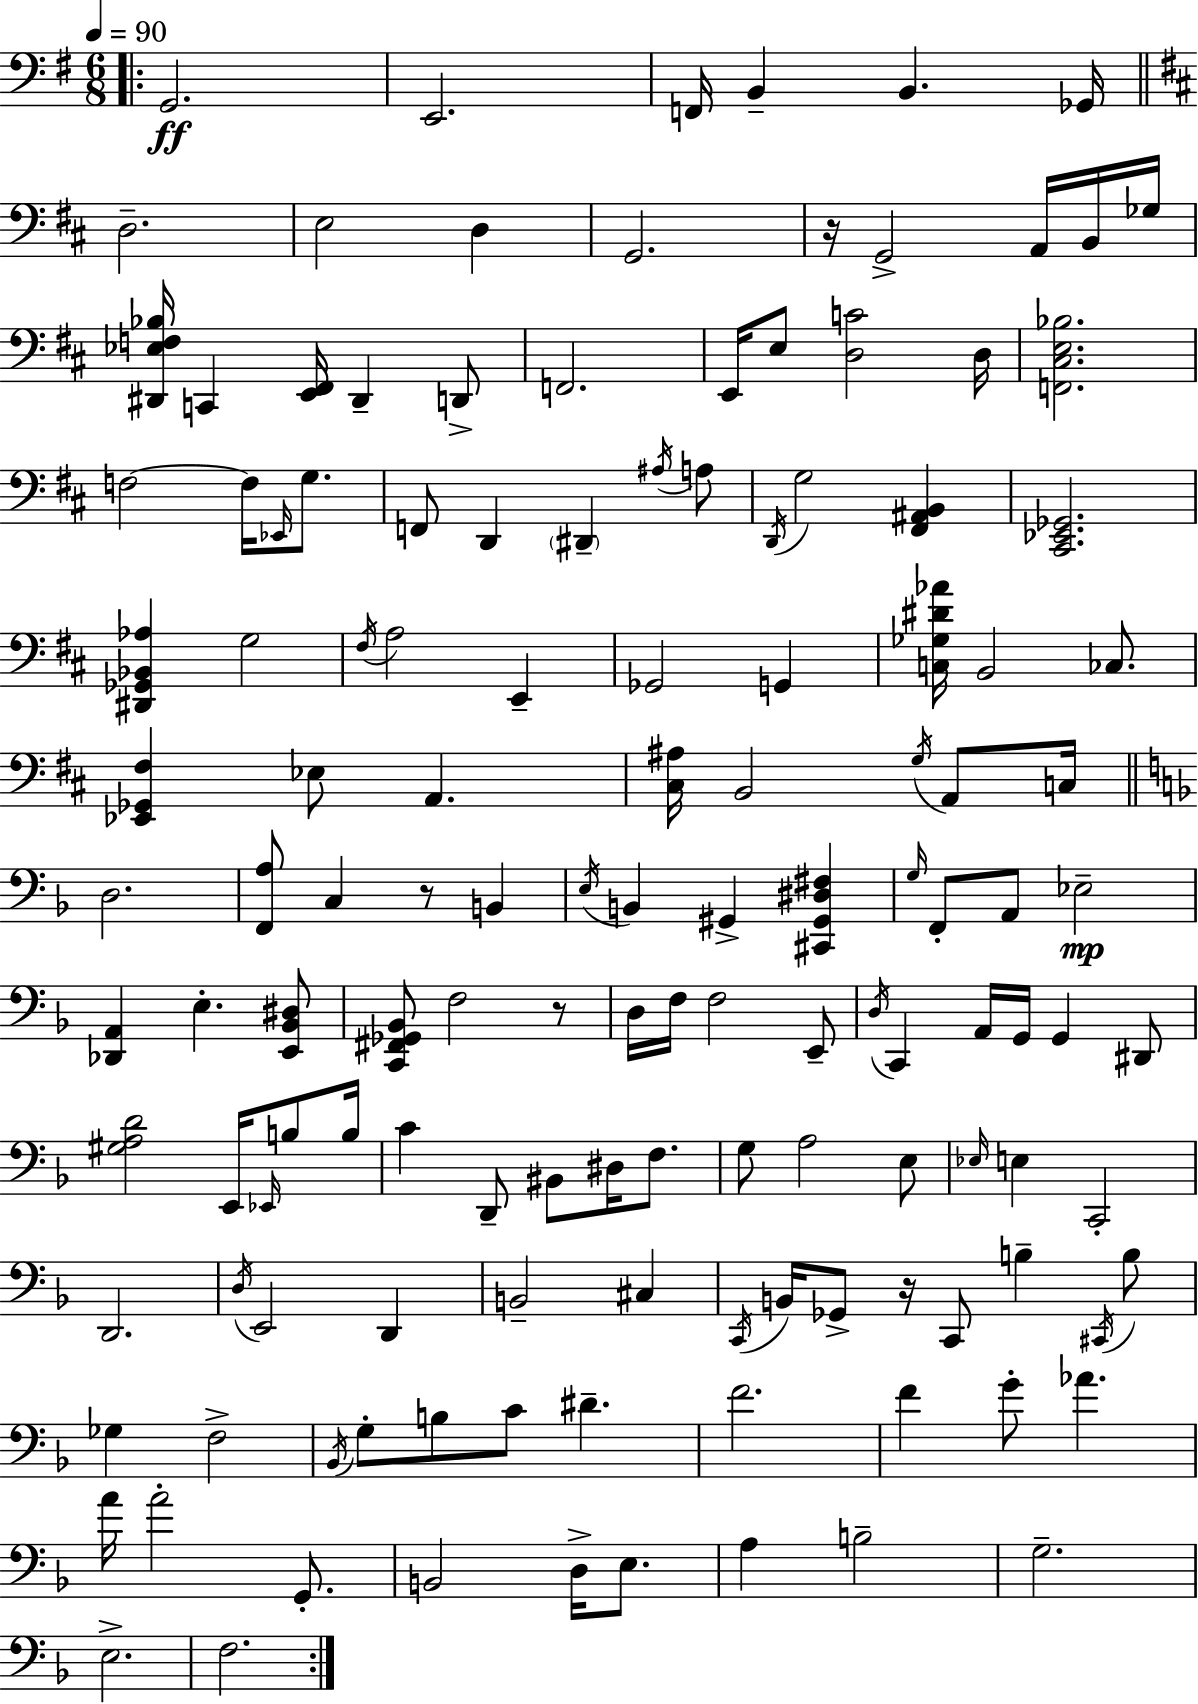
{
  \clef bass
  \numericTimeSignature
  \time 6/8
  \key e \minor
  \tempo 4 = 90
  \repeat volta 2 { \bar ".|:" g,2.\ff | e,2. | f,16 b,4-- b,4. ges,16 | \bar "||" \break \key d \major d2.-- | e2 d4 | g,2. | r16 g,2-> a,16 b,16 ges16 | \break <dis, ees f bes>16 c,4 <e, fis,>16 dis,4-- d,8-> | f,2. | e,16 e8 <d c'>2 d16 | <f, cis e bes>2. | \break f2~ f16 \grace { ees,16 } g8. | f,8 d,4 \parenthesize dis,4-- \acciaccatura { ais16 } a8 | \acciaccatura { d,16 } g2 <fis, ais, b,>4 | <cis, ees, ges,>2. | \break <dis, ges, bes, aes>4 g2 | \acciaccatura { fis16 } a2 e,4-- | ges,2 g,4 | <c ges dis' aes'>16 b,2 ces8. | \break <ees, ges, fis>4 ees8 a,4. | <cis ais>16 b,2 \acciaccatura { g16 } a,8 c16 | \bar "||" \break \key f \major d2. | <f, a>8 c4 r8 b,4 | \acciaccatura { e16 } b,4 gis,4-> <cis, gis, dis fis>4 | \grace { g16 } f,8-. a,8 ees2--\mp | \break <des, a,>4 e4.-. <e, bes, dis>8 | <c, fis, ges, bes,>8 f2 r8 | d16 f16 f2 e,8-- | \acciaccatura { d16 } c,4 a,16 g,16 g,4 dis,8 | \break <gis a d'>2 e,16 \grace { ees,16 } b8 b16 | c'4 d,8-- bis,8 dis16 f8. | g8 a2 e8 | \grace { ees16 } e4 c,2-. | \break d,2. | \acciaccatura { d16 } e,2 d,4 | b,2-- cis4 | \acciaccatura { c,16 } b,16 ges,8-> r16 c,8 b4-- \acciaccatura { cis,16 } b8 | \break ges4 f2-> | \acciaccatura { bes,16 } g8-. b8 c'8 dis'4.-- | f'2. | f'4 g'8-. aes'4. | \break a'16 a'2-. g,8.-. | b,2 d16-> e8. | a4 b2-- | g2.-- | \break e2.-> | f2. | }
}